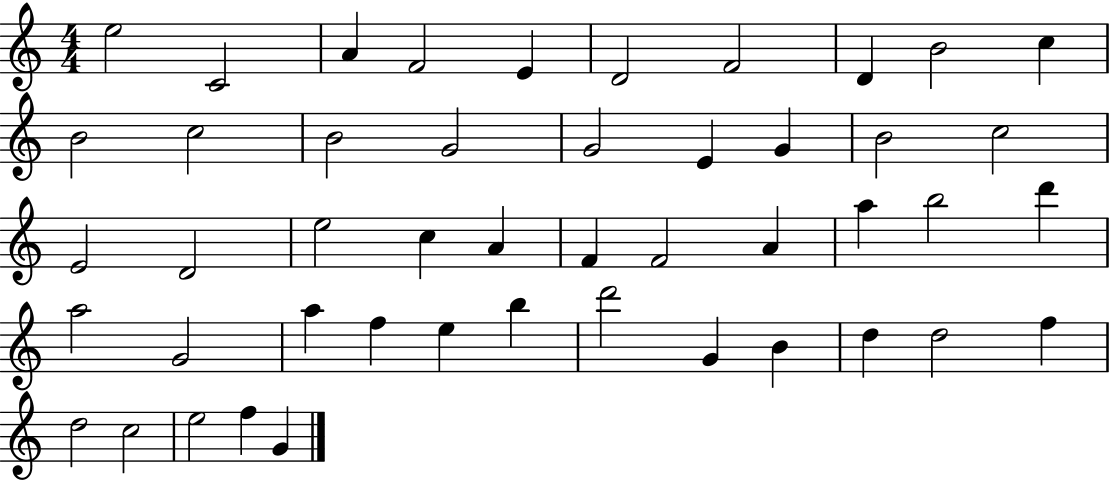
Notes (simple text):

E5/h C4/h A4/q F4/h E4/q D4/h F4/h D4/q B4/h C5/q B4/h C5/h B4/h G4/h G4/h E4/q G4/q B4/h C5/h E4/h D4/h E5/h C5/q A4/q F4/q F4/h A4/q A5/q B5/h D6/q A5/h G4/h A5/q F5/q E5/q B5/q D6/h G4/q B4/q D5/q D5/h F5/q D5/h C5/h E5/h F5/q G4/q